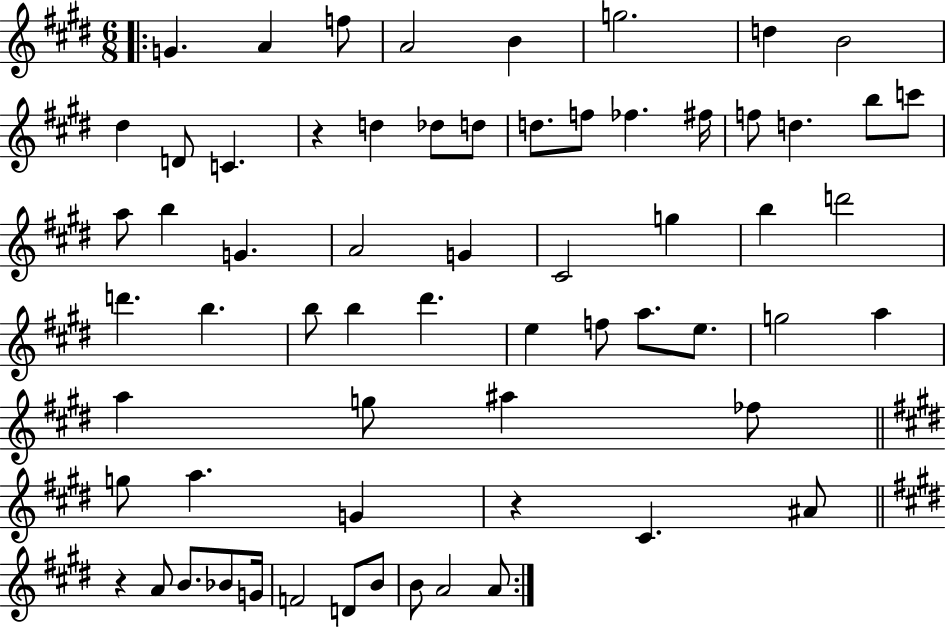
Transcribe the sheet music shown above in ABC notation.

X:1
T:
M:6/8
L:1/8
K:E
|: =G3 A2 =f | A4 B2 | =g6 | =d2 B4 |
d2 =D =C3 | z2 =d2 _d =d | =d3/2 =f _f3 ^f/2 | =f =d3 b =c' |
a b2 =G3 | A4 =G2 | C4 =g2 | b2 =d'4 |
=d'3 b3 | b b2 d'3 | e2 =f a3/2 e3/2 | =g4 a2 |
a2 =g ^a2 _f ||
K:E
=g a3 =G2 | z2 C3 ^A ||
K:E
z2 A B3/2 _B =G/2 | =F4 =D B | B A4 A :|